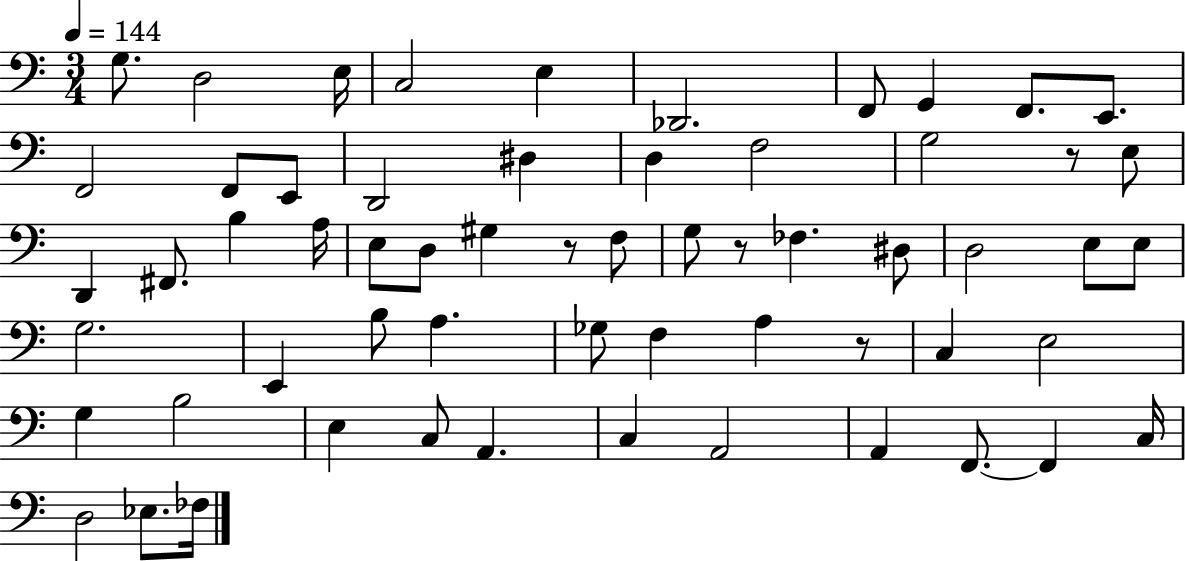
{
  \clef bass
  \numericTimeSignature
  \time 3/4
  \key c \major
  \tempo 4 = 144
  g8. d2 e16 | c2 e4 | des,2. | f,8 g,4 f,8. e,8. | \break f,2 f,8 e,8 | d,2 dis4 | d4 f2 | g2 r8 e8 | \break d,4 fis,8. b4 a16 | e8 d8 gis4 r8 f8 | g8 r8 fes4. dis8 | d2 e8 e8 | \break g2. | e,4 b8 a4. | ges8 f4 a4 r8 | c4 e2 | \break g4 b2 | e4 c8 a,4. | c4 a,2 | a,4 f,8.~ f,4 c16 | \break d2 ees8. fes16 | \bar "|."
}